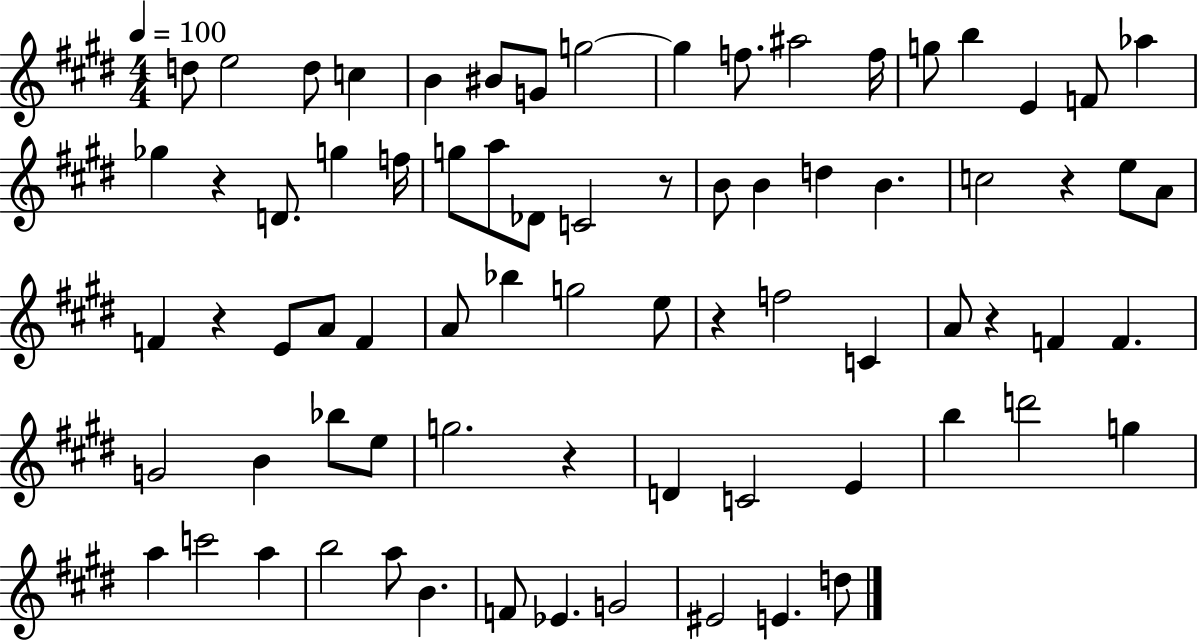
D5/e E5/h D5/e C5/q B4/q B#4/e G4/e G5/h G5/q F5/e. A#5/h F5/s G5/e B5/q E4/q F4/e Ab5/q Gb5/q R/q D4/e. G5/q F5/s G5/e A5/e Db4/e C4/h R/e B4/e B4/q D5/q B4/q. C5/h R/q E5/e A4/e F4/q R/q E4/e A4/e F4/q A4/e Bb5/q G5/h E5/e R/q F5/h C4/q A4/e R/q F4/q F4/q. G4/h B4/q Bb5/e E5/e G5/h. R/q D4/q C4/h E4/q B5/q D6/h G5/q A5/q C6/h A5/q B5/h A5/e B4/q. F4/e Eb4/q. G4/h E#4/h E4/q. D5/e